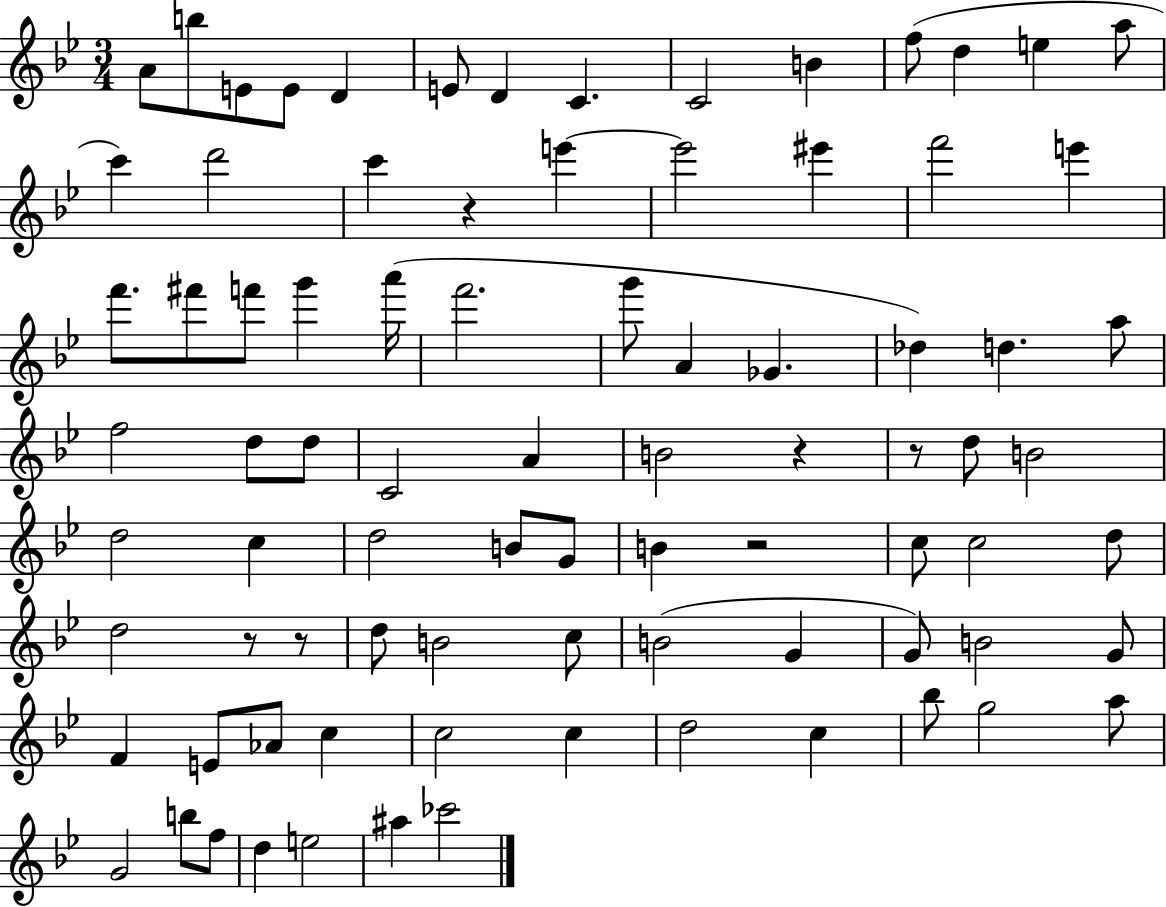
{
  \clef treble
  \numericTimeSignature
  \time 3/4
  \key bes \major
  a'8 b''8 e'8 e'8 d'4 | e'8 d'4 c'4. | c'2 b'4 | f''8( d''4 e''4 a''8 | \break c'''4) d'''2 | c'''4 r4 e'''4~ | e'''2 eis'''4 | f'''2 e'''4 | \break f'''8. fis'''8 f'''8 g'''4 a'''16( | f'''2. | g'''8 a'4 ges'4. | des''4) d''4. a''8 | \break f''2 d''8 d''8 | c'2 a'4 | b'2 r4 | r8 d''8 b'2 | \break d''2 c''4 | d''2 b'8 g'8 | b'4 r2 | c''8 c''2 d''8 | \break d''2 r8 r8 | d''8 b'2 c''8 | b'2( g'4 | g'8) b'2 g'8 | \break f'4 e'8 aes'8 c''4 | c''2 c''4 | d''2 c''4 | bes''8 g''2 a''8 | \break g'2 b''8 f''8 | d''4 e''2 | ais''4 ces'''2 | \bar "|."
}